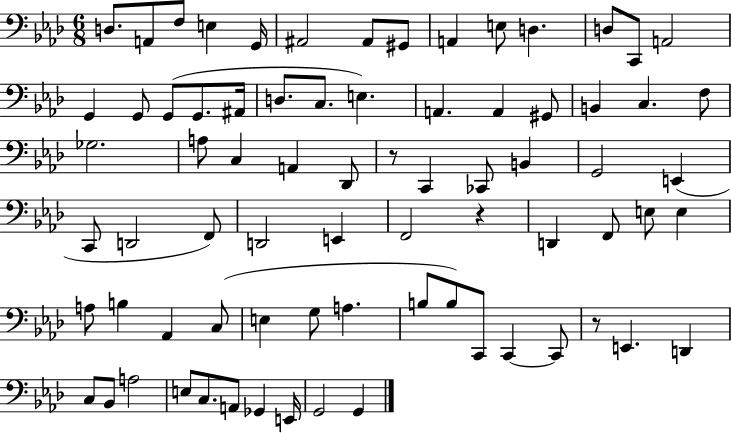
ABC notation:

X:1
T:
M:6/8
L:1/8
K:Ab clef=bass
=D,3/2 =A,, F, =E,2 G,,/2 | ^A,,4 ^A,, ^G,, | =A,,2 =E, =D,3 | =D, C,, =A,,4 |
G,,2 G,, (G,, G,,3/2 ^A,,/2 | =D,3/2 C,3/2 =E,3) | =A,,3 =A,,2 ^G,, | =B,,2 C,3 F, |
_G,6 | =A, C,2 =A,,2 D,, | z C,,2 _C,, =B,,2 | G,,4 (=E,,2 |
C,, =D,,4 F,,) | =D,,4 =E,,2 | F,,4 z2 | =D,,2 F,, =E, =E,2 |
=A, =B,2 _A,,2 (C, | =E,2 G, =A,3 | =B, =B,) C,, C,,2- C,, | z =E,,3 =D,,2 |
C, B,, =A,4 | =E, C,3/2 =A,, _G,,2 =E,,/2 | G,,4 G,,2 |]